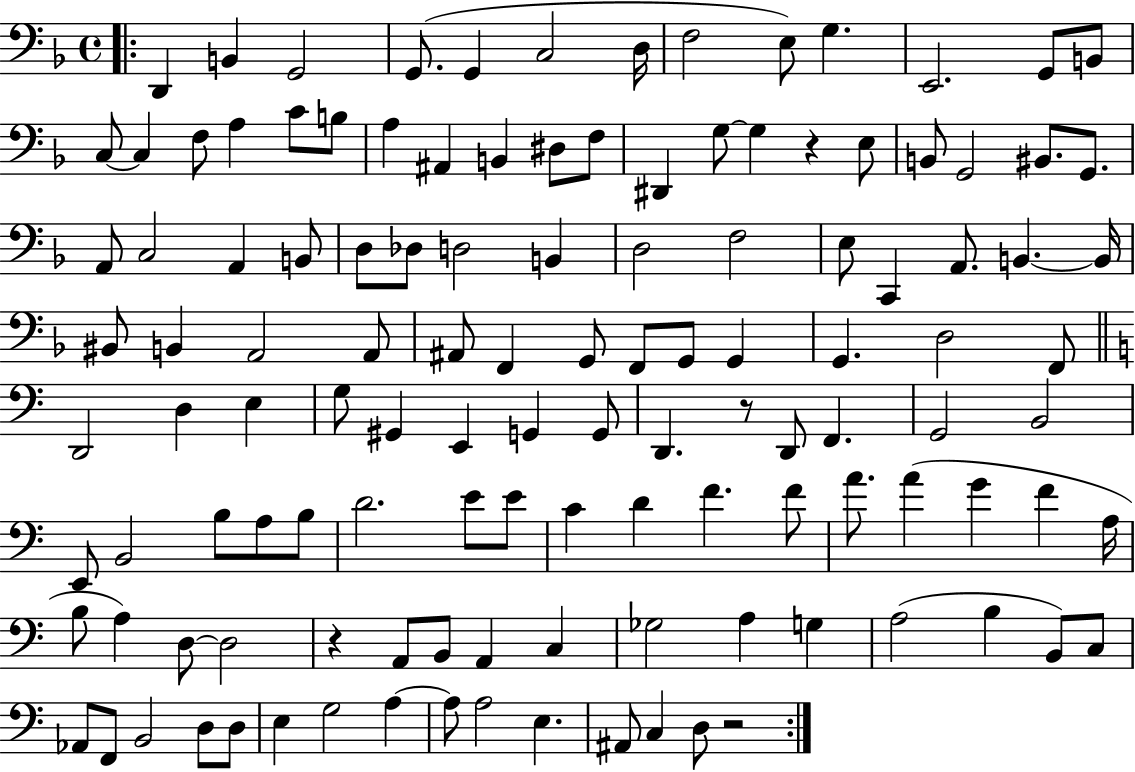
D2/q B2/q G2/h G2/e. G2/q C3/h D3/s F3/h E3/e G3/q. E2/h. G2/e B2/e C3/e C3/q F3/e A3/q C4/e B3/e A3/q A#2/q B2/q D#3/e F3/e D#2/q G3/e G3/q R/q E3/e B2/e G2/h B#2/e. G2/e. A2/e C3/h A2/q B2/e D3/e Db3/e D3/h B2/q D3/h F3/h E3/e C2/q A2/e. B2/q. B2/s B#2/e B2/q A2/h A2/e A#2/e F2/q G2/e F2/e G2/e G2/q G2/q. D3/h F2/e D2/h D3/q E3/q G3/e G#2/q E2/q G2/q G2/e D2/q. R/e D2/e F2/q. G2/h B2/h E2/e B2/h B3/e A3/e B3/e D4/h. E4/e E4/e C4/q D4/q F4/q. F4/e A4/e. A4/q G4/q F4/q A3/s B3/e A3/q D3/e D3/h R/q A2/e B2/e A2/q C3/q Gb3/h A3/q G3/q A3/h B3/q B2/e C3/e Ab2/e F2/e B2/h D3/e D3/e E3/q G3/h A3/q A3/e A3/h E3/q. A#2/e C3/q D3/e R/h